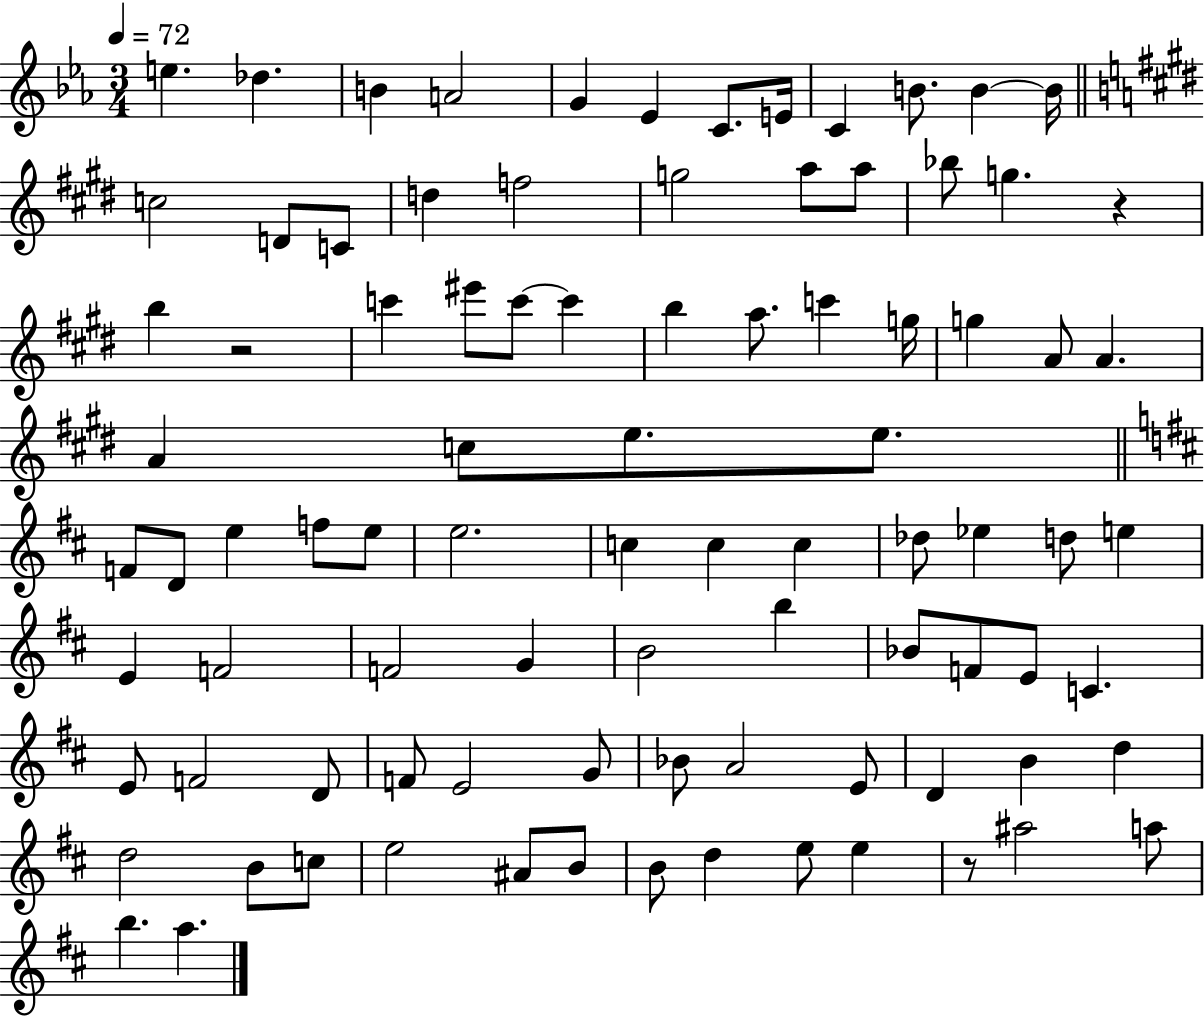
{
  \clef treble
  \numericTimeSignature
  \time 3/4
  \key ees \major
  \tempo 4 = 72
  e''4. des''4. | b'4 a'2 | g'4 ees'4 c'8. e'16 | c'4 b'8. b'4~ b'16 | \break \bar "||" \break \key e \major c''2 d'8 c'8 | d''4 f''2 | g''2 a''8 a''8 | bes''8 g''4. r4 | \break b''4 r2 | c'''4 eis'''8 c'''8~ c'''4 | b''4 a''8. c'''4 g''16 | g''4 a'8 a'4. | \break a'4 c''8 e''8. e''8. | \bar "||" \break \key b \minor f'8 d'8 e''4 f''8 e''8 | e''2. | c''4 c''4 c''4 | des''8 ees''4 d''8 e''4 | \break e'4 f'2 | f'2 g'4 | b'2 b''4 | bes'8 f'8 e'8 c'4. | \break e'8 f'2 d'8 | f'8 e'2 g'8 | bes'8 a'2 e'8 | d'4 b'4 d''4 | \break d''2 b'8 c''8 | e''2 ais'8 b'8 | b'8 d''4 e''8 e''4 | r8 ais''2 a''8 | \break b''4. a''4. | \bar "|."
}